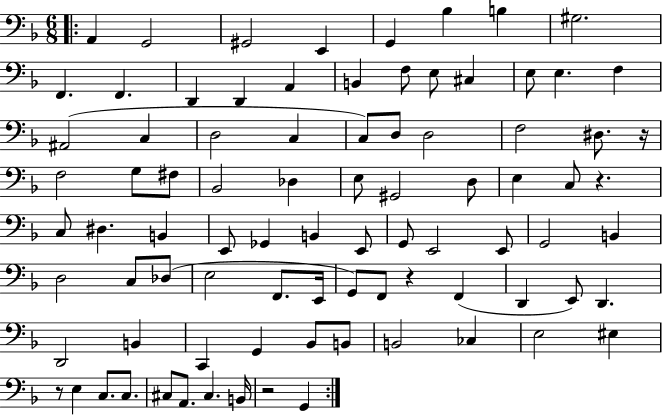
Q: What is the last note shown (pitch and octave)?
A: G2